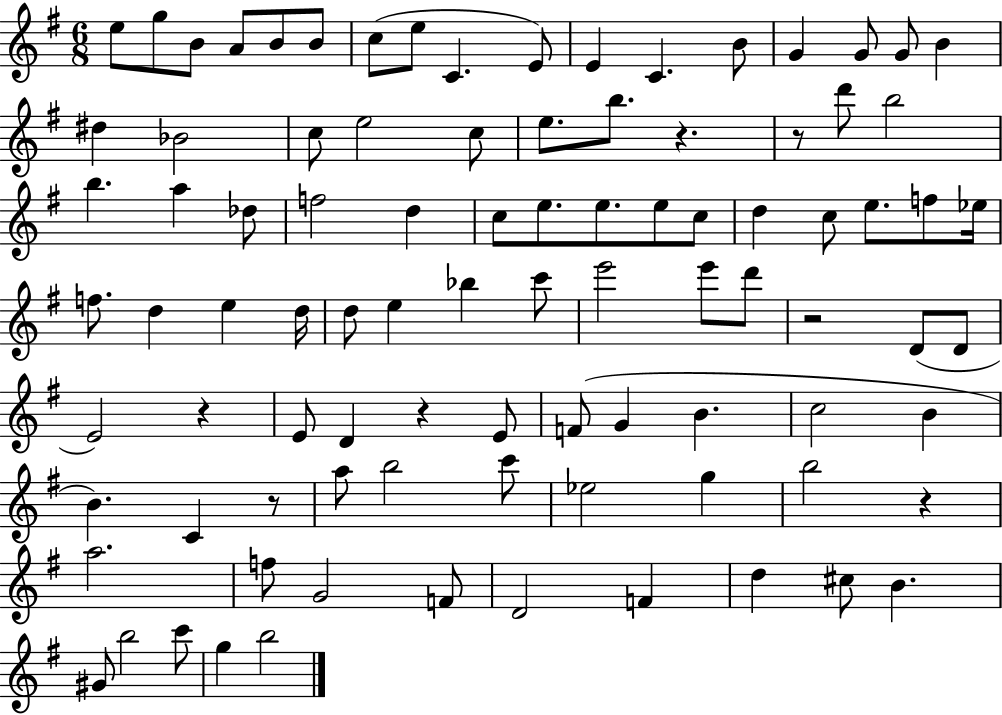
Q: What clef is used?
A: treble